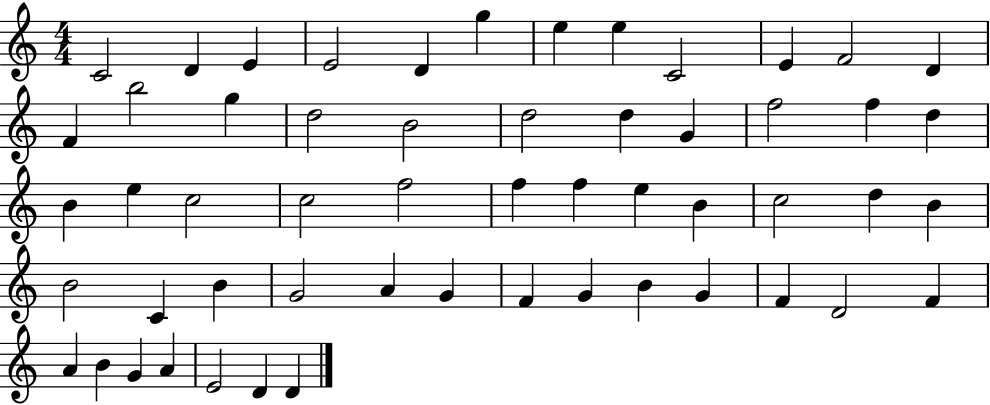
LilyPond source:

{
  \clef treble
  \numericTimeSignature
  \time 4/4
  \key c \major
  c'2 d'4 e'4 | e'2 d'4 g''4 | e''4 e''4 c'2 | e'4 f'2 d'4 | \break f'4 b''2 g''4 | d''2 b'2 | d''2 d''4 g'4 | f''2 f''4 d''4 | \break b'4 e''4 c''2 | c''2 f''2 | f''4 f''4 e''4 b'4 | c''2 d''4 b'4 | \break b'2 c'4 b'4 | g'2 a'4 g'4 | f'4 g'4 b'4 g'4 | f'4 d'2 f'4 | \break a'4 b'4 g'4 a'4 | e'2 d'4 d'4 | \bar "|."
}